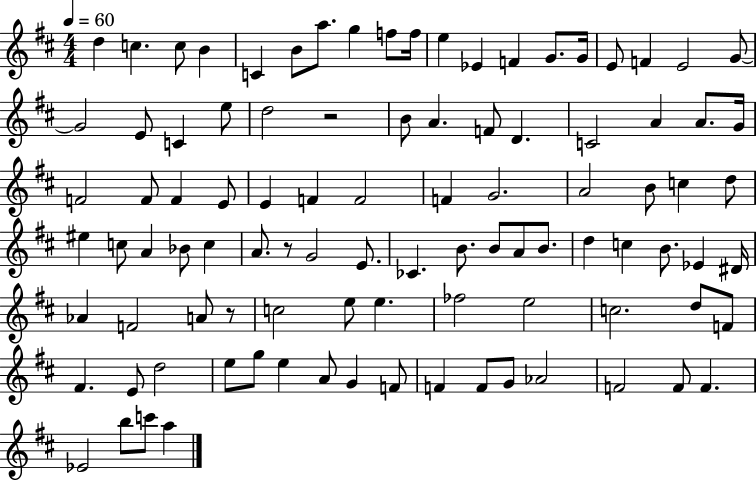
D5/q C5/q. C5/e B4/q C4/q B4/e A5/e. G5/q F5/e F5/s E5/q Eb4/q F4/q G4/e. G4/s E4/e F4/q E4/h G4/e G4/h E4/e C4/q E5/e D5/h R/h B4/e A4/q. F4/e D4/q. C4/h A4/q A4/e. G4/s F4/h F4/e F4/q E4/e E4/q F4/q F4/h F4/q G4/h. A4/h B4/e C5/q D5/e E#5/q C5/e A4/q Bb4/e C5/q A4/e. R/e G4/h E4/e. Cb4/q. B4/e. B4/e A4/e B4/e. D5/q C5/q B4/e. Eb4/q D#4/s Ab4/q F4/h A4/e R/e C5/h E5/e E5/q. Fb5/h E5/h C5/h. D5/e F4/e F#4/q. E4/e D5/h E5/e G5/e E5/q A4/e G4/q F4/e F4/q F4/e G4/e Ab4/h F4/h F4/e F4/q. Eb4/h B5/e C6/e A5/q